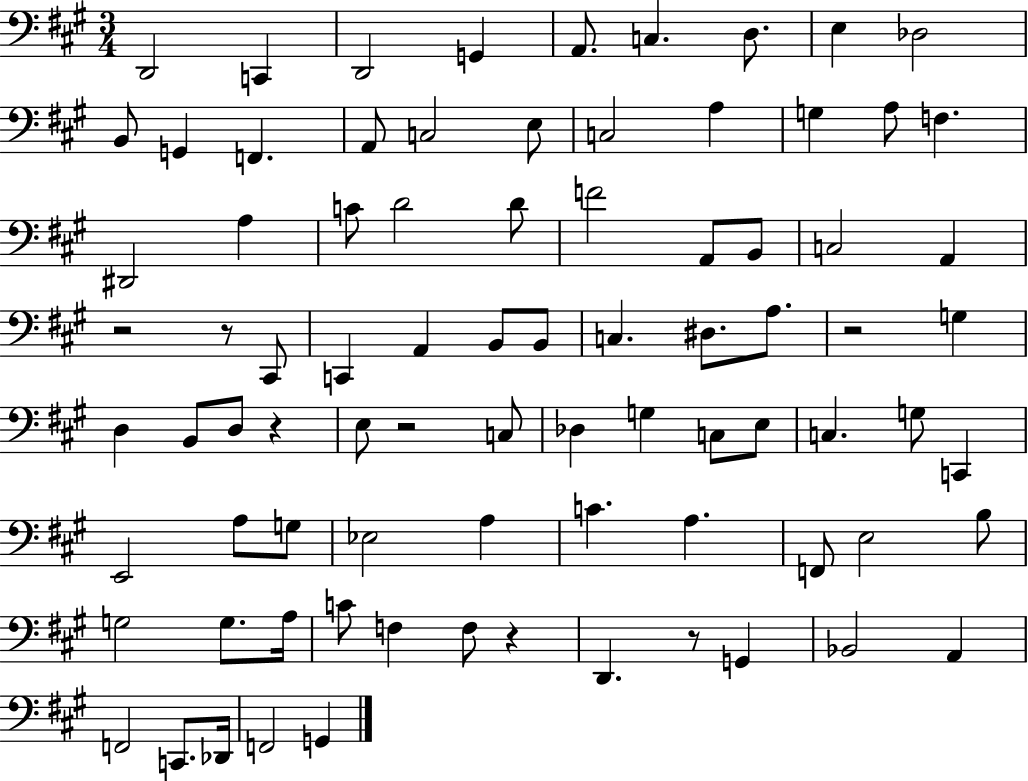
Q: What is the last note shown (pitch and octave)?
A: G2